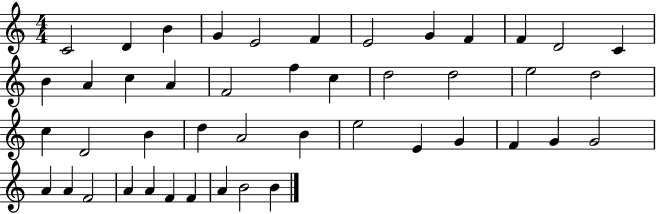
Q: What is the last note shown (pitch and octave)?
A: B4